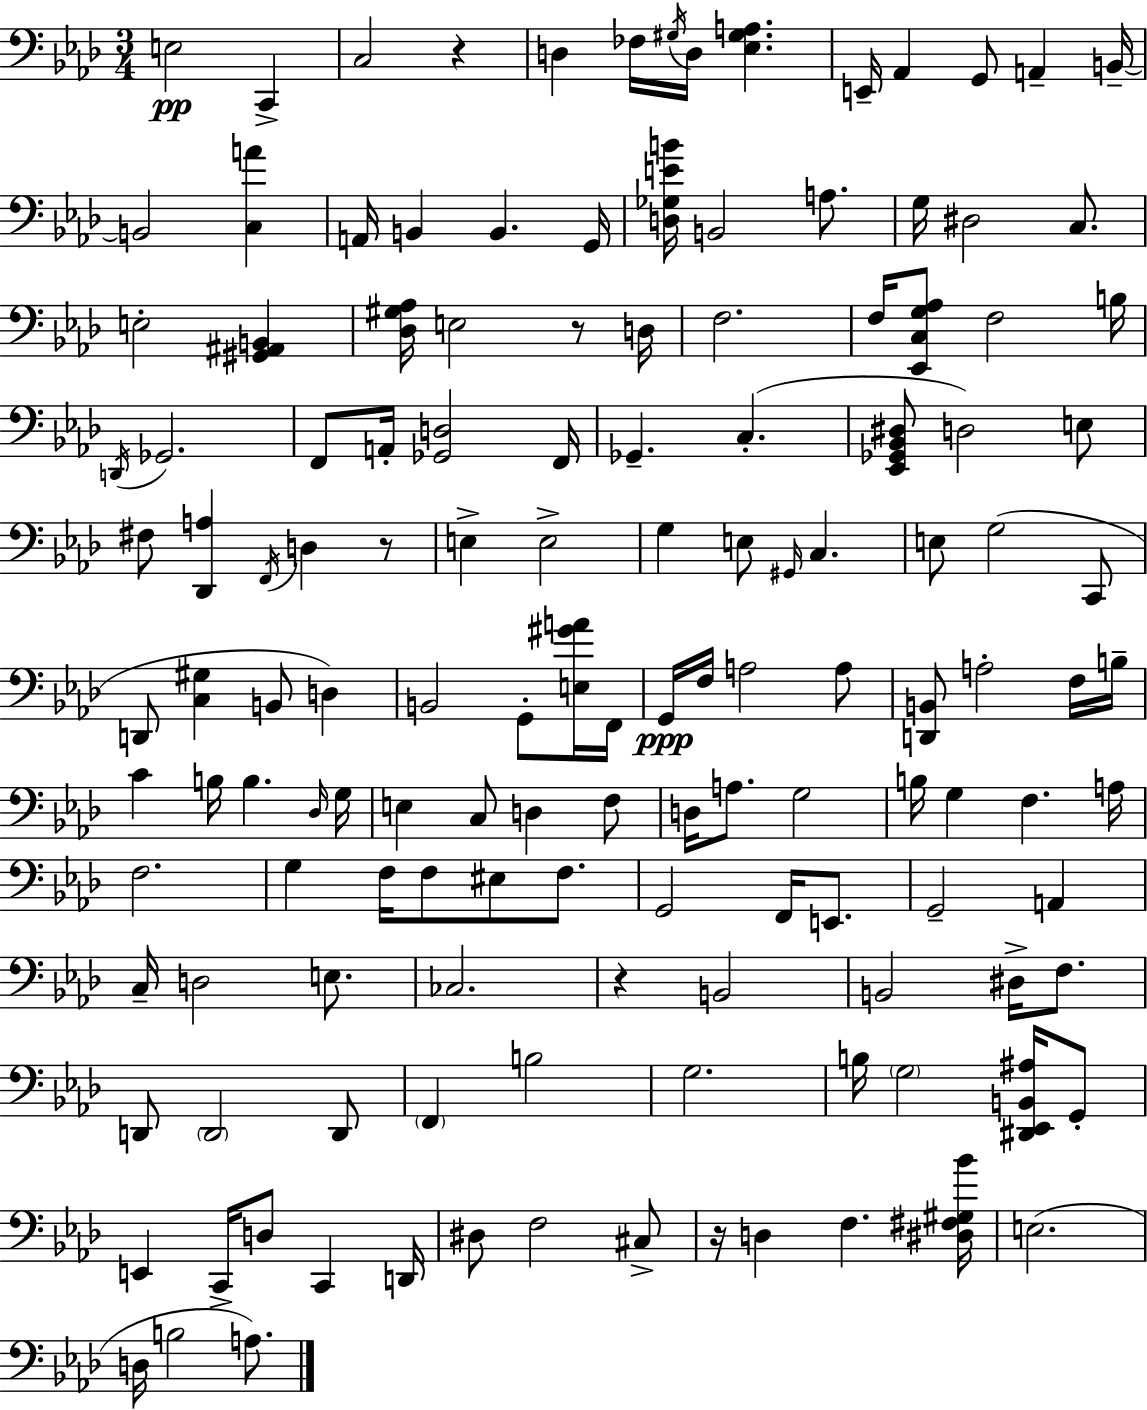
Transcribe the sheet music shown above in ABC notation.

X:1
T:
M:3/4
L:1/8
K:Ab clef=bass
!pp!=E,4 !accent!C,,2 | C,4 z2 | =D,2 _F,/2 {/^G,/2} =D,/2 [E,^G,=A,]3 | !tenuto!=E,,/2 A,,2 G,, !tenuto!=A,,2 !tenuto!=B,,/2- |
=B,,4 [C,=A]2 | =A,,/2 =B,,2 =B,,3 G,,/2 | [=D,_G,=E=B]/2 =B,,4 =A,3/2 | G,/2 ^D,4 C,3/2 |
.=E,4 [^G,,^A,,=B,,]2 | [D,^G,A,]/2 =E,4 z =D,/2 | F,6 | F,/2 [E,,C,G,A,] F,4 =B,/2 |
{/=D,,/2} _G,,6 | F,, .=A,,/2 [_G,,=D,]4 F,,/2 | !tenuto!_G,,3 (.C,3 | [E,,_G,,B,,^D,] =D,4) =E, |
^F, [D,,=A,]2 {/=F,,/2} =D,2 z | !accent!=E,2 !accent!=E,4 | G,2 =E, {^G,,/2} C,3 | =E, (G,4 C,, |
=D,, [C,^G,]2 =B,, =D,2) | =B,,4 .G,, [=E,^G=A]/2 F,,/2 | !ppp!G,,/2 F,/2 =A,4 =A, | [=D,,=B,,] .=A,4 F,/2 !tenuto!=B,/2 |
C2 =B,/2 =B,3 {D,/2} G,/2 | =E,2 C, =D,2 F, | =D,/2 =A,3/2 G,4 | =B,/2 G,2 F,3 =A,/2 |
F,6 | G,2 F,/2 F, ^E, F,3/2 | G,,4 F,,/2 =E,,3/2 | !tenuto!G,,4 =A,,2 |
!tenuto!C,/2 =D,4 =E,3/2 | _C,6 | z2 =B,,4 | =B,,4 !accent!^D,/2 F,3/2 |
=D,, =D,,4 =D,, | F,,2 =B,4 | G,6 | =B,/2 G,4 [^D,,E,,=B,,^A,]/2 .G,, |
=E,,2 !accent!C,,/2 =D, C,,2 =D,,/2 | ^D, F,4 !accent!^C, | z/2 =D,2 F,3 [^D,^F,^G,B]/2 | (=E,6 |
=D,/2 =B,4 =A,3/2) |]